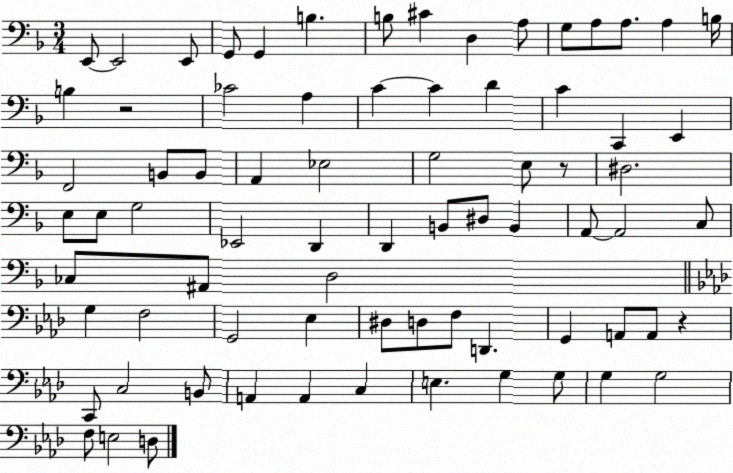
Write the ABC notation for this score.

X:1
T:
M:3/4
L:1/8
K:F clef=bass
E,,- E,,4 E,, | G,, G,,2 =B,3 | =B, ^C2 D,2 A, | G, A, A,3/2 A,2 =B,/2 |
=B,2 z4 | _C4 A,2 | C2- C2 D2 | C2 C,,2 E,,2 |
F,,4 =B,, =B,, | A,,2 _E,4 | G,4 E, z | ^D,6 |
E, E, G,4 | _E,,4 D,,2 | D,,2 =B,, ^D, =B,,2 | A,,- A,,4 C, |
_C, ^A,, D,4 ||
K:Ab clef=bass
G,2 F,4 | G,,4 E,2 | ^D, =D, F, =D,,3 | G,,2 =A,, =A,, z2 |
C,, C,4 =B,, | =A,,2 =A,,2 C,2 | =E,3 G,2 G, | G,2 G,4 |
F, =E,4 =D, |]